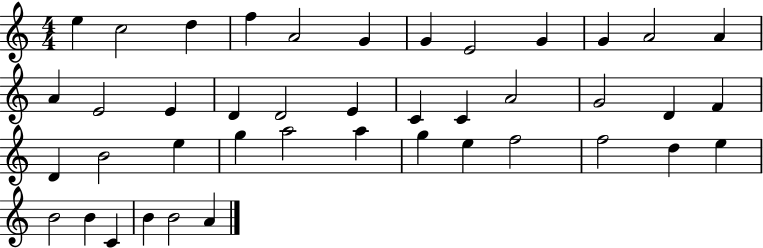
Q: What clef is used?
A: treble